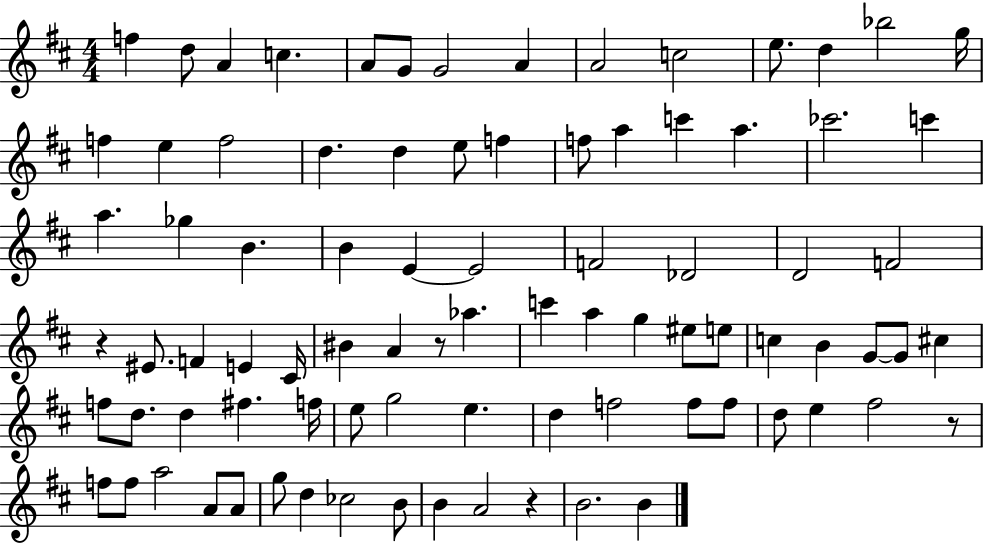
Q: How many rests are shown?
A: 4